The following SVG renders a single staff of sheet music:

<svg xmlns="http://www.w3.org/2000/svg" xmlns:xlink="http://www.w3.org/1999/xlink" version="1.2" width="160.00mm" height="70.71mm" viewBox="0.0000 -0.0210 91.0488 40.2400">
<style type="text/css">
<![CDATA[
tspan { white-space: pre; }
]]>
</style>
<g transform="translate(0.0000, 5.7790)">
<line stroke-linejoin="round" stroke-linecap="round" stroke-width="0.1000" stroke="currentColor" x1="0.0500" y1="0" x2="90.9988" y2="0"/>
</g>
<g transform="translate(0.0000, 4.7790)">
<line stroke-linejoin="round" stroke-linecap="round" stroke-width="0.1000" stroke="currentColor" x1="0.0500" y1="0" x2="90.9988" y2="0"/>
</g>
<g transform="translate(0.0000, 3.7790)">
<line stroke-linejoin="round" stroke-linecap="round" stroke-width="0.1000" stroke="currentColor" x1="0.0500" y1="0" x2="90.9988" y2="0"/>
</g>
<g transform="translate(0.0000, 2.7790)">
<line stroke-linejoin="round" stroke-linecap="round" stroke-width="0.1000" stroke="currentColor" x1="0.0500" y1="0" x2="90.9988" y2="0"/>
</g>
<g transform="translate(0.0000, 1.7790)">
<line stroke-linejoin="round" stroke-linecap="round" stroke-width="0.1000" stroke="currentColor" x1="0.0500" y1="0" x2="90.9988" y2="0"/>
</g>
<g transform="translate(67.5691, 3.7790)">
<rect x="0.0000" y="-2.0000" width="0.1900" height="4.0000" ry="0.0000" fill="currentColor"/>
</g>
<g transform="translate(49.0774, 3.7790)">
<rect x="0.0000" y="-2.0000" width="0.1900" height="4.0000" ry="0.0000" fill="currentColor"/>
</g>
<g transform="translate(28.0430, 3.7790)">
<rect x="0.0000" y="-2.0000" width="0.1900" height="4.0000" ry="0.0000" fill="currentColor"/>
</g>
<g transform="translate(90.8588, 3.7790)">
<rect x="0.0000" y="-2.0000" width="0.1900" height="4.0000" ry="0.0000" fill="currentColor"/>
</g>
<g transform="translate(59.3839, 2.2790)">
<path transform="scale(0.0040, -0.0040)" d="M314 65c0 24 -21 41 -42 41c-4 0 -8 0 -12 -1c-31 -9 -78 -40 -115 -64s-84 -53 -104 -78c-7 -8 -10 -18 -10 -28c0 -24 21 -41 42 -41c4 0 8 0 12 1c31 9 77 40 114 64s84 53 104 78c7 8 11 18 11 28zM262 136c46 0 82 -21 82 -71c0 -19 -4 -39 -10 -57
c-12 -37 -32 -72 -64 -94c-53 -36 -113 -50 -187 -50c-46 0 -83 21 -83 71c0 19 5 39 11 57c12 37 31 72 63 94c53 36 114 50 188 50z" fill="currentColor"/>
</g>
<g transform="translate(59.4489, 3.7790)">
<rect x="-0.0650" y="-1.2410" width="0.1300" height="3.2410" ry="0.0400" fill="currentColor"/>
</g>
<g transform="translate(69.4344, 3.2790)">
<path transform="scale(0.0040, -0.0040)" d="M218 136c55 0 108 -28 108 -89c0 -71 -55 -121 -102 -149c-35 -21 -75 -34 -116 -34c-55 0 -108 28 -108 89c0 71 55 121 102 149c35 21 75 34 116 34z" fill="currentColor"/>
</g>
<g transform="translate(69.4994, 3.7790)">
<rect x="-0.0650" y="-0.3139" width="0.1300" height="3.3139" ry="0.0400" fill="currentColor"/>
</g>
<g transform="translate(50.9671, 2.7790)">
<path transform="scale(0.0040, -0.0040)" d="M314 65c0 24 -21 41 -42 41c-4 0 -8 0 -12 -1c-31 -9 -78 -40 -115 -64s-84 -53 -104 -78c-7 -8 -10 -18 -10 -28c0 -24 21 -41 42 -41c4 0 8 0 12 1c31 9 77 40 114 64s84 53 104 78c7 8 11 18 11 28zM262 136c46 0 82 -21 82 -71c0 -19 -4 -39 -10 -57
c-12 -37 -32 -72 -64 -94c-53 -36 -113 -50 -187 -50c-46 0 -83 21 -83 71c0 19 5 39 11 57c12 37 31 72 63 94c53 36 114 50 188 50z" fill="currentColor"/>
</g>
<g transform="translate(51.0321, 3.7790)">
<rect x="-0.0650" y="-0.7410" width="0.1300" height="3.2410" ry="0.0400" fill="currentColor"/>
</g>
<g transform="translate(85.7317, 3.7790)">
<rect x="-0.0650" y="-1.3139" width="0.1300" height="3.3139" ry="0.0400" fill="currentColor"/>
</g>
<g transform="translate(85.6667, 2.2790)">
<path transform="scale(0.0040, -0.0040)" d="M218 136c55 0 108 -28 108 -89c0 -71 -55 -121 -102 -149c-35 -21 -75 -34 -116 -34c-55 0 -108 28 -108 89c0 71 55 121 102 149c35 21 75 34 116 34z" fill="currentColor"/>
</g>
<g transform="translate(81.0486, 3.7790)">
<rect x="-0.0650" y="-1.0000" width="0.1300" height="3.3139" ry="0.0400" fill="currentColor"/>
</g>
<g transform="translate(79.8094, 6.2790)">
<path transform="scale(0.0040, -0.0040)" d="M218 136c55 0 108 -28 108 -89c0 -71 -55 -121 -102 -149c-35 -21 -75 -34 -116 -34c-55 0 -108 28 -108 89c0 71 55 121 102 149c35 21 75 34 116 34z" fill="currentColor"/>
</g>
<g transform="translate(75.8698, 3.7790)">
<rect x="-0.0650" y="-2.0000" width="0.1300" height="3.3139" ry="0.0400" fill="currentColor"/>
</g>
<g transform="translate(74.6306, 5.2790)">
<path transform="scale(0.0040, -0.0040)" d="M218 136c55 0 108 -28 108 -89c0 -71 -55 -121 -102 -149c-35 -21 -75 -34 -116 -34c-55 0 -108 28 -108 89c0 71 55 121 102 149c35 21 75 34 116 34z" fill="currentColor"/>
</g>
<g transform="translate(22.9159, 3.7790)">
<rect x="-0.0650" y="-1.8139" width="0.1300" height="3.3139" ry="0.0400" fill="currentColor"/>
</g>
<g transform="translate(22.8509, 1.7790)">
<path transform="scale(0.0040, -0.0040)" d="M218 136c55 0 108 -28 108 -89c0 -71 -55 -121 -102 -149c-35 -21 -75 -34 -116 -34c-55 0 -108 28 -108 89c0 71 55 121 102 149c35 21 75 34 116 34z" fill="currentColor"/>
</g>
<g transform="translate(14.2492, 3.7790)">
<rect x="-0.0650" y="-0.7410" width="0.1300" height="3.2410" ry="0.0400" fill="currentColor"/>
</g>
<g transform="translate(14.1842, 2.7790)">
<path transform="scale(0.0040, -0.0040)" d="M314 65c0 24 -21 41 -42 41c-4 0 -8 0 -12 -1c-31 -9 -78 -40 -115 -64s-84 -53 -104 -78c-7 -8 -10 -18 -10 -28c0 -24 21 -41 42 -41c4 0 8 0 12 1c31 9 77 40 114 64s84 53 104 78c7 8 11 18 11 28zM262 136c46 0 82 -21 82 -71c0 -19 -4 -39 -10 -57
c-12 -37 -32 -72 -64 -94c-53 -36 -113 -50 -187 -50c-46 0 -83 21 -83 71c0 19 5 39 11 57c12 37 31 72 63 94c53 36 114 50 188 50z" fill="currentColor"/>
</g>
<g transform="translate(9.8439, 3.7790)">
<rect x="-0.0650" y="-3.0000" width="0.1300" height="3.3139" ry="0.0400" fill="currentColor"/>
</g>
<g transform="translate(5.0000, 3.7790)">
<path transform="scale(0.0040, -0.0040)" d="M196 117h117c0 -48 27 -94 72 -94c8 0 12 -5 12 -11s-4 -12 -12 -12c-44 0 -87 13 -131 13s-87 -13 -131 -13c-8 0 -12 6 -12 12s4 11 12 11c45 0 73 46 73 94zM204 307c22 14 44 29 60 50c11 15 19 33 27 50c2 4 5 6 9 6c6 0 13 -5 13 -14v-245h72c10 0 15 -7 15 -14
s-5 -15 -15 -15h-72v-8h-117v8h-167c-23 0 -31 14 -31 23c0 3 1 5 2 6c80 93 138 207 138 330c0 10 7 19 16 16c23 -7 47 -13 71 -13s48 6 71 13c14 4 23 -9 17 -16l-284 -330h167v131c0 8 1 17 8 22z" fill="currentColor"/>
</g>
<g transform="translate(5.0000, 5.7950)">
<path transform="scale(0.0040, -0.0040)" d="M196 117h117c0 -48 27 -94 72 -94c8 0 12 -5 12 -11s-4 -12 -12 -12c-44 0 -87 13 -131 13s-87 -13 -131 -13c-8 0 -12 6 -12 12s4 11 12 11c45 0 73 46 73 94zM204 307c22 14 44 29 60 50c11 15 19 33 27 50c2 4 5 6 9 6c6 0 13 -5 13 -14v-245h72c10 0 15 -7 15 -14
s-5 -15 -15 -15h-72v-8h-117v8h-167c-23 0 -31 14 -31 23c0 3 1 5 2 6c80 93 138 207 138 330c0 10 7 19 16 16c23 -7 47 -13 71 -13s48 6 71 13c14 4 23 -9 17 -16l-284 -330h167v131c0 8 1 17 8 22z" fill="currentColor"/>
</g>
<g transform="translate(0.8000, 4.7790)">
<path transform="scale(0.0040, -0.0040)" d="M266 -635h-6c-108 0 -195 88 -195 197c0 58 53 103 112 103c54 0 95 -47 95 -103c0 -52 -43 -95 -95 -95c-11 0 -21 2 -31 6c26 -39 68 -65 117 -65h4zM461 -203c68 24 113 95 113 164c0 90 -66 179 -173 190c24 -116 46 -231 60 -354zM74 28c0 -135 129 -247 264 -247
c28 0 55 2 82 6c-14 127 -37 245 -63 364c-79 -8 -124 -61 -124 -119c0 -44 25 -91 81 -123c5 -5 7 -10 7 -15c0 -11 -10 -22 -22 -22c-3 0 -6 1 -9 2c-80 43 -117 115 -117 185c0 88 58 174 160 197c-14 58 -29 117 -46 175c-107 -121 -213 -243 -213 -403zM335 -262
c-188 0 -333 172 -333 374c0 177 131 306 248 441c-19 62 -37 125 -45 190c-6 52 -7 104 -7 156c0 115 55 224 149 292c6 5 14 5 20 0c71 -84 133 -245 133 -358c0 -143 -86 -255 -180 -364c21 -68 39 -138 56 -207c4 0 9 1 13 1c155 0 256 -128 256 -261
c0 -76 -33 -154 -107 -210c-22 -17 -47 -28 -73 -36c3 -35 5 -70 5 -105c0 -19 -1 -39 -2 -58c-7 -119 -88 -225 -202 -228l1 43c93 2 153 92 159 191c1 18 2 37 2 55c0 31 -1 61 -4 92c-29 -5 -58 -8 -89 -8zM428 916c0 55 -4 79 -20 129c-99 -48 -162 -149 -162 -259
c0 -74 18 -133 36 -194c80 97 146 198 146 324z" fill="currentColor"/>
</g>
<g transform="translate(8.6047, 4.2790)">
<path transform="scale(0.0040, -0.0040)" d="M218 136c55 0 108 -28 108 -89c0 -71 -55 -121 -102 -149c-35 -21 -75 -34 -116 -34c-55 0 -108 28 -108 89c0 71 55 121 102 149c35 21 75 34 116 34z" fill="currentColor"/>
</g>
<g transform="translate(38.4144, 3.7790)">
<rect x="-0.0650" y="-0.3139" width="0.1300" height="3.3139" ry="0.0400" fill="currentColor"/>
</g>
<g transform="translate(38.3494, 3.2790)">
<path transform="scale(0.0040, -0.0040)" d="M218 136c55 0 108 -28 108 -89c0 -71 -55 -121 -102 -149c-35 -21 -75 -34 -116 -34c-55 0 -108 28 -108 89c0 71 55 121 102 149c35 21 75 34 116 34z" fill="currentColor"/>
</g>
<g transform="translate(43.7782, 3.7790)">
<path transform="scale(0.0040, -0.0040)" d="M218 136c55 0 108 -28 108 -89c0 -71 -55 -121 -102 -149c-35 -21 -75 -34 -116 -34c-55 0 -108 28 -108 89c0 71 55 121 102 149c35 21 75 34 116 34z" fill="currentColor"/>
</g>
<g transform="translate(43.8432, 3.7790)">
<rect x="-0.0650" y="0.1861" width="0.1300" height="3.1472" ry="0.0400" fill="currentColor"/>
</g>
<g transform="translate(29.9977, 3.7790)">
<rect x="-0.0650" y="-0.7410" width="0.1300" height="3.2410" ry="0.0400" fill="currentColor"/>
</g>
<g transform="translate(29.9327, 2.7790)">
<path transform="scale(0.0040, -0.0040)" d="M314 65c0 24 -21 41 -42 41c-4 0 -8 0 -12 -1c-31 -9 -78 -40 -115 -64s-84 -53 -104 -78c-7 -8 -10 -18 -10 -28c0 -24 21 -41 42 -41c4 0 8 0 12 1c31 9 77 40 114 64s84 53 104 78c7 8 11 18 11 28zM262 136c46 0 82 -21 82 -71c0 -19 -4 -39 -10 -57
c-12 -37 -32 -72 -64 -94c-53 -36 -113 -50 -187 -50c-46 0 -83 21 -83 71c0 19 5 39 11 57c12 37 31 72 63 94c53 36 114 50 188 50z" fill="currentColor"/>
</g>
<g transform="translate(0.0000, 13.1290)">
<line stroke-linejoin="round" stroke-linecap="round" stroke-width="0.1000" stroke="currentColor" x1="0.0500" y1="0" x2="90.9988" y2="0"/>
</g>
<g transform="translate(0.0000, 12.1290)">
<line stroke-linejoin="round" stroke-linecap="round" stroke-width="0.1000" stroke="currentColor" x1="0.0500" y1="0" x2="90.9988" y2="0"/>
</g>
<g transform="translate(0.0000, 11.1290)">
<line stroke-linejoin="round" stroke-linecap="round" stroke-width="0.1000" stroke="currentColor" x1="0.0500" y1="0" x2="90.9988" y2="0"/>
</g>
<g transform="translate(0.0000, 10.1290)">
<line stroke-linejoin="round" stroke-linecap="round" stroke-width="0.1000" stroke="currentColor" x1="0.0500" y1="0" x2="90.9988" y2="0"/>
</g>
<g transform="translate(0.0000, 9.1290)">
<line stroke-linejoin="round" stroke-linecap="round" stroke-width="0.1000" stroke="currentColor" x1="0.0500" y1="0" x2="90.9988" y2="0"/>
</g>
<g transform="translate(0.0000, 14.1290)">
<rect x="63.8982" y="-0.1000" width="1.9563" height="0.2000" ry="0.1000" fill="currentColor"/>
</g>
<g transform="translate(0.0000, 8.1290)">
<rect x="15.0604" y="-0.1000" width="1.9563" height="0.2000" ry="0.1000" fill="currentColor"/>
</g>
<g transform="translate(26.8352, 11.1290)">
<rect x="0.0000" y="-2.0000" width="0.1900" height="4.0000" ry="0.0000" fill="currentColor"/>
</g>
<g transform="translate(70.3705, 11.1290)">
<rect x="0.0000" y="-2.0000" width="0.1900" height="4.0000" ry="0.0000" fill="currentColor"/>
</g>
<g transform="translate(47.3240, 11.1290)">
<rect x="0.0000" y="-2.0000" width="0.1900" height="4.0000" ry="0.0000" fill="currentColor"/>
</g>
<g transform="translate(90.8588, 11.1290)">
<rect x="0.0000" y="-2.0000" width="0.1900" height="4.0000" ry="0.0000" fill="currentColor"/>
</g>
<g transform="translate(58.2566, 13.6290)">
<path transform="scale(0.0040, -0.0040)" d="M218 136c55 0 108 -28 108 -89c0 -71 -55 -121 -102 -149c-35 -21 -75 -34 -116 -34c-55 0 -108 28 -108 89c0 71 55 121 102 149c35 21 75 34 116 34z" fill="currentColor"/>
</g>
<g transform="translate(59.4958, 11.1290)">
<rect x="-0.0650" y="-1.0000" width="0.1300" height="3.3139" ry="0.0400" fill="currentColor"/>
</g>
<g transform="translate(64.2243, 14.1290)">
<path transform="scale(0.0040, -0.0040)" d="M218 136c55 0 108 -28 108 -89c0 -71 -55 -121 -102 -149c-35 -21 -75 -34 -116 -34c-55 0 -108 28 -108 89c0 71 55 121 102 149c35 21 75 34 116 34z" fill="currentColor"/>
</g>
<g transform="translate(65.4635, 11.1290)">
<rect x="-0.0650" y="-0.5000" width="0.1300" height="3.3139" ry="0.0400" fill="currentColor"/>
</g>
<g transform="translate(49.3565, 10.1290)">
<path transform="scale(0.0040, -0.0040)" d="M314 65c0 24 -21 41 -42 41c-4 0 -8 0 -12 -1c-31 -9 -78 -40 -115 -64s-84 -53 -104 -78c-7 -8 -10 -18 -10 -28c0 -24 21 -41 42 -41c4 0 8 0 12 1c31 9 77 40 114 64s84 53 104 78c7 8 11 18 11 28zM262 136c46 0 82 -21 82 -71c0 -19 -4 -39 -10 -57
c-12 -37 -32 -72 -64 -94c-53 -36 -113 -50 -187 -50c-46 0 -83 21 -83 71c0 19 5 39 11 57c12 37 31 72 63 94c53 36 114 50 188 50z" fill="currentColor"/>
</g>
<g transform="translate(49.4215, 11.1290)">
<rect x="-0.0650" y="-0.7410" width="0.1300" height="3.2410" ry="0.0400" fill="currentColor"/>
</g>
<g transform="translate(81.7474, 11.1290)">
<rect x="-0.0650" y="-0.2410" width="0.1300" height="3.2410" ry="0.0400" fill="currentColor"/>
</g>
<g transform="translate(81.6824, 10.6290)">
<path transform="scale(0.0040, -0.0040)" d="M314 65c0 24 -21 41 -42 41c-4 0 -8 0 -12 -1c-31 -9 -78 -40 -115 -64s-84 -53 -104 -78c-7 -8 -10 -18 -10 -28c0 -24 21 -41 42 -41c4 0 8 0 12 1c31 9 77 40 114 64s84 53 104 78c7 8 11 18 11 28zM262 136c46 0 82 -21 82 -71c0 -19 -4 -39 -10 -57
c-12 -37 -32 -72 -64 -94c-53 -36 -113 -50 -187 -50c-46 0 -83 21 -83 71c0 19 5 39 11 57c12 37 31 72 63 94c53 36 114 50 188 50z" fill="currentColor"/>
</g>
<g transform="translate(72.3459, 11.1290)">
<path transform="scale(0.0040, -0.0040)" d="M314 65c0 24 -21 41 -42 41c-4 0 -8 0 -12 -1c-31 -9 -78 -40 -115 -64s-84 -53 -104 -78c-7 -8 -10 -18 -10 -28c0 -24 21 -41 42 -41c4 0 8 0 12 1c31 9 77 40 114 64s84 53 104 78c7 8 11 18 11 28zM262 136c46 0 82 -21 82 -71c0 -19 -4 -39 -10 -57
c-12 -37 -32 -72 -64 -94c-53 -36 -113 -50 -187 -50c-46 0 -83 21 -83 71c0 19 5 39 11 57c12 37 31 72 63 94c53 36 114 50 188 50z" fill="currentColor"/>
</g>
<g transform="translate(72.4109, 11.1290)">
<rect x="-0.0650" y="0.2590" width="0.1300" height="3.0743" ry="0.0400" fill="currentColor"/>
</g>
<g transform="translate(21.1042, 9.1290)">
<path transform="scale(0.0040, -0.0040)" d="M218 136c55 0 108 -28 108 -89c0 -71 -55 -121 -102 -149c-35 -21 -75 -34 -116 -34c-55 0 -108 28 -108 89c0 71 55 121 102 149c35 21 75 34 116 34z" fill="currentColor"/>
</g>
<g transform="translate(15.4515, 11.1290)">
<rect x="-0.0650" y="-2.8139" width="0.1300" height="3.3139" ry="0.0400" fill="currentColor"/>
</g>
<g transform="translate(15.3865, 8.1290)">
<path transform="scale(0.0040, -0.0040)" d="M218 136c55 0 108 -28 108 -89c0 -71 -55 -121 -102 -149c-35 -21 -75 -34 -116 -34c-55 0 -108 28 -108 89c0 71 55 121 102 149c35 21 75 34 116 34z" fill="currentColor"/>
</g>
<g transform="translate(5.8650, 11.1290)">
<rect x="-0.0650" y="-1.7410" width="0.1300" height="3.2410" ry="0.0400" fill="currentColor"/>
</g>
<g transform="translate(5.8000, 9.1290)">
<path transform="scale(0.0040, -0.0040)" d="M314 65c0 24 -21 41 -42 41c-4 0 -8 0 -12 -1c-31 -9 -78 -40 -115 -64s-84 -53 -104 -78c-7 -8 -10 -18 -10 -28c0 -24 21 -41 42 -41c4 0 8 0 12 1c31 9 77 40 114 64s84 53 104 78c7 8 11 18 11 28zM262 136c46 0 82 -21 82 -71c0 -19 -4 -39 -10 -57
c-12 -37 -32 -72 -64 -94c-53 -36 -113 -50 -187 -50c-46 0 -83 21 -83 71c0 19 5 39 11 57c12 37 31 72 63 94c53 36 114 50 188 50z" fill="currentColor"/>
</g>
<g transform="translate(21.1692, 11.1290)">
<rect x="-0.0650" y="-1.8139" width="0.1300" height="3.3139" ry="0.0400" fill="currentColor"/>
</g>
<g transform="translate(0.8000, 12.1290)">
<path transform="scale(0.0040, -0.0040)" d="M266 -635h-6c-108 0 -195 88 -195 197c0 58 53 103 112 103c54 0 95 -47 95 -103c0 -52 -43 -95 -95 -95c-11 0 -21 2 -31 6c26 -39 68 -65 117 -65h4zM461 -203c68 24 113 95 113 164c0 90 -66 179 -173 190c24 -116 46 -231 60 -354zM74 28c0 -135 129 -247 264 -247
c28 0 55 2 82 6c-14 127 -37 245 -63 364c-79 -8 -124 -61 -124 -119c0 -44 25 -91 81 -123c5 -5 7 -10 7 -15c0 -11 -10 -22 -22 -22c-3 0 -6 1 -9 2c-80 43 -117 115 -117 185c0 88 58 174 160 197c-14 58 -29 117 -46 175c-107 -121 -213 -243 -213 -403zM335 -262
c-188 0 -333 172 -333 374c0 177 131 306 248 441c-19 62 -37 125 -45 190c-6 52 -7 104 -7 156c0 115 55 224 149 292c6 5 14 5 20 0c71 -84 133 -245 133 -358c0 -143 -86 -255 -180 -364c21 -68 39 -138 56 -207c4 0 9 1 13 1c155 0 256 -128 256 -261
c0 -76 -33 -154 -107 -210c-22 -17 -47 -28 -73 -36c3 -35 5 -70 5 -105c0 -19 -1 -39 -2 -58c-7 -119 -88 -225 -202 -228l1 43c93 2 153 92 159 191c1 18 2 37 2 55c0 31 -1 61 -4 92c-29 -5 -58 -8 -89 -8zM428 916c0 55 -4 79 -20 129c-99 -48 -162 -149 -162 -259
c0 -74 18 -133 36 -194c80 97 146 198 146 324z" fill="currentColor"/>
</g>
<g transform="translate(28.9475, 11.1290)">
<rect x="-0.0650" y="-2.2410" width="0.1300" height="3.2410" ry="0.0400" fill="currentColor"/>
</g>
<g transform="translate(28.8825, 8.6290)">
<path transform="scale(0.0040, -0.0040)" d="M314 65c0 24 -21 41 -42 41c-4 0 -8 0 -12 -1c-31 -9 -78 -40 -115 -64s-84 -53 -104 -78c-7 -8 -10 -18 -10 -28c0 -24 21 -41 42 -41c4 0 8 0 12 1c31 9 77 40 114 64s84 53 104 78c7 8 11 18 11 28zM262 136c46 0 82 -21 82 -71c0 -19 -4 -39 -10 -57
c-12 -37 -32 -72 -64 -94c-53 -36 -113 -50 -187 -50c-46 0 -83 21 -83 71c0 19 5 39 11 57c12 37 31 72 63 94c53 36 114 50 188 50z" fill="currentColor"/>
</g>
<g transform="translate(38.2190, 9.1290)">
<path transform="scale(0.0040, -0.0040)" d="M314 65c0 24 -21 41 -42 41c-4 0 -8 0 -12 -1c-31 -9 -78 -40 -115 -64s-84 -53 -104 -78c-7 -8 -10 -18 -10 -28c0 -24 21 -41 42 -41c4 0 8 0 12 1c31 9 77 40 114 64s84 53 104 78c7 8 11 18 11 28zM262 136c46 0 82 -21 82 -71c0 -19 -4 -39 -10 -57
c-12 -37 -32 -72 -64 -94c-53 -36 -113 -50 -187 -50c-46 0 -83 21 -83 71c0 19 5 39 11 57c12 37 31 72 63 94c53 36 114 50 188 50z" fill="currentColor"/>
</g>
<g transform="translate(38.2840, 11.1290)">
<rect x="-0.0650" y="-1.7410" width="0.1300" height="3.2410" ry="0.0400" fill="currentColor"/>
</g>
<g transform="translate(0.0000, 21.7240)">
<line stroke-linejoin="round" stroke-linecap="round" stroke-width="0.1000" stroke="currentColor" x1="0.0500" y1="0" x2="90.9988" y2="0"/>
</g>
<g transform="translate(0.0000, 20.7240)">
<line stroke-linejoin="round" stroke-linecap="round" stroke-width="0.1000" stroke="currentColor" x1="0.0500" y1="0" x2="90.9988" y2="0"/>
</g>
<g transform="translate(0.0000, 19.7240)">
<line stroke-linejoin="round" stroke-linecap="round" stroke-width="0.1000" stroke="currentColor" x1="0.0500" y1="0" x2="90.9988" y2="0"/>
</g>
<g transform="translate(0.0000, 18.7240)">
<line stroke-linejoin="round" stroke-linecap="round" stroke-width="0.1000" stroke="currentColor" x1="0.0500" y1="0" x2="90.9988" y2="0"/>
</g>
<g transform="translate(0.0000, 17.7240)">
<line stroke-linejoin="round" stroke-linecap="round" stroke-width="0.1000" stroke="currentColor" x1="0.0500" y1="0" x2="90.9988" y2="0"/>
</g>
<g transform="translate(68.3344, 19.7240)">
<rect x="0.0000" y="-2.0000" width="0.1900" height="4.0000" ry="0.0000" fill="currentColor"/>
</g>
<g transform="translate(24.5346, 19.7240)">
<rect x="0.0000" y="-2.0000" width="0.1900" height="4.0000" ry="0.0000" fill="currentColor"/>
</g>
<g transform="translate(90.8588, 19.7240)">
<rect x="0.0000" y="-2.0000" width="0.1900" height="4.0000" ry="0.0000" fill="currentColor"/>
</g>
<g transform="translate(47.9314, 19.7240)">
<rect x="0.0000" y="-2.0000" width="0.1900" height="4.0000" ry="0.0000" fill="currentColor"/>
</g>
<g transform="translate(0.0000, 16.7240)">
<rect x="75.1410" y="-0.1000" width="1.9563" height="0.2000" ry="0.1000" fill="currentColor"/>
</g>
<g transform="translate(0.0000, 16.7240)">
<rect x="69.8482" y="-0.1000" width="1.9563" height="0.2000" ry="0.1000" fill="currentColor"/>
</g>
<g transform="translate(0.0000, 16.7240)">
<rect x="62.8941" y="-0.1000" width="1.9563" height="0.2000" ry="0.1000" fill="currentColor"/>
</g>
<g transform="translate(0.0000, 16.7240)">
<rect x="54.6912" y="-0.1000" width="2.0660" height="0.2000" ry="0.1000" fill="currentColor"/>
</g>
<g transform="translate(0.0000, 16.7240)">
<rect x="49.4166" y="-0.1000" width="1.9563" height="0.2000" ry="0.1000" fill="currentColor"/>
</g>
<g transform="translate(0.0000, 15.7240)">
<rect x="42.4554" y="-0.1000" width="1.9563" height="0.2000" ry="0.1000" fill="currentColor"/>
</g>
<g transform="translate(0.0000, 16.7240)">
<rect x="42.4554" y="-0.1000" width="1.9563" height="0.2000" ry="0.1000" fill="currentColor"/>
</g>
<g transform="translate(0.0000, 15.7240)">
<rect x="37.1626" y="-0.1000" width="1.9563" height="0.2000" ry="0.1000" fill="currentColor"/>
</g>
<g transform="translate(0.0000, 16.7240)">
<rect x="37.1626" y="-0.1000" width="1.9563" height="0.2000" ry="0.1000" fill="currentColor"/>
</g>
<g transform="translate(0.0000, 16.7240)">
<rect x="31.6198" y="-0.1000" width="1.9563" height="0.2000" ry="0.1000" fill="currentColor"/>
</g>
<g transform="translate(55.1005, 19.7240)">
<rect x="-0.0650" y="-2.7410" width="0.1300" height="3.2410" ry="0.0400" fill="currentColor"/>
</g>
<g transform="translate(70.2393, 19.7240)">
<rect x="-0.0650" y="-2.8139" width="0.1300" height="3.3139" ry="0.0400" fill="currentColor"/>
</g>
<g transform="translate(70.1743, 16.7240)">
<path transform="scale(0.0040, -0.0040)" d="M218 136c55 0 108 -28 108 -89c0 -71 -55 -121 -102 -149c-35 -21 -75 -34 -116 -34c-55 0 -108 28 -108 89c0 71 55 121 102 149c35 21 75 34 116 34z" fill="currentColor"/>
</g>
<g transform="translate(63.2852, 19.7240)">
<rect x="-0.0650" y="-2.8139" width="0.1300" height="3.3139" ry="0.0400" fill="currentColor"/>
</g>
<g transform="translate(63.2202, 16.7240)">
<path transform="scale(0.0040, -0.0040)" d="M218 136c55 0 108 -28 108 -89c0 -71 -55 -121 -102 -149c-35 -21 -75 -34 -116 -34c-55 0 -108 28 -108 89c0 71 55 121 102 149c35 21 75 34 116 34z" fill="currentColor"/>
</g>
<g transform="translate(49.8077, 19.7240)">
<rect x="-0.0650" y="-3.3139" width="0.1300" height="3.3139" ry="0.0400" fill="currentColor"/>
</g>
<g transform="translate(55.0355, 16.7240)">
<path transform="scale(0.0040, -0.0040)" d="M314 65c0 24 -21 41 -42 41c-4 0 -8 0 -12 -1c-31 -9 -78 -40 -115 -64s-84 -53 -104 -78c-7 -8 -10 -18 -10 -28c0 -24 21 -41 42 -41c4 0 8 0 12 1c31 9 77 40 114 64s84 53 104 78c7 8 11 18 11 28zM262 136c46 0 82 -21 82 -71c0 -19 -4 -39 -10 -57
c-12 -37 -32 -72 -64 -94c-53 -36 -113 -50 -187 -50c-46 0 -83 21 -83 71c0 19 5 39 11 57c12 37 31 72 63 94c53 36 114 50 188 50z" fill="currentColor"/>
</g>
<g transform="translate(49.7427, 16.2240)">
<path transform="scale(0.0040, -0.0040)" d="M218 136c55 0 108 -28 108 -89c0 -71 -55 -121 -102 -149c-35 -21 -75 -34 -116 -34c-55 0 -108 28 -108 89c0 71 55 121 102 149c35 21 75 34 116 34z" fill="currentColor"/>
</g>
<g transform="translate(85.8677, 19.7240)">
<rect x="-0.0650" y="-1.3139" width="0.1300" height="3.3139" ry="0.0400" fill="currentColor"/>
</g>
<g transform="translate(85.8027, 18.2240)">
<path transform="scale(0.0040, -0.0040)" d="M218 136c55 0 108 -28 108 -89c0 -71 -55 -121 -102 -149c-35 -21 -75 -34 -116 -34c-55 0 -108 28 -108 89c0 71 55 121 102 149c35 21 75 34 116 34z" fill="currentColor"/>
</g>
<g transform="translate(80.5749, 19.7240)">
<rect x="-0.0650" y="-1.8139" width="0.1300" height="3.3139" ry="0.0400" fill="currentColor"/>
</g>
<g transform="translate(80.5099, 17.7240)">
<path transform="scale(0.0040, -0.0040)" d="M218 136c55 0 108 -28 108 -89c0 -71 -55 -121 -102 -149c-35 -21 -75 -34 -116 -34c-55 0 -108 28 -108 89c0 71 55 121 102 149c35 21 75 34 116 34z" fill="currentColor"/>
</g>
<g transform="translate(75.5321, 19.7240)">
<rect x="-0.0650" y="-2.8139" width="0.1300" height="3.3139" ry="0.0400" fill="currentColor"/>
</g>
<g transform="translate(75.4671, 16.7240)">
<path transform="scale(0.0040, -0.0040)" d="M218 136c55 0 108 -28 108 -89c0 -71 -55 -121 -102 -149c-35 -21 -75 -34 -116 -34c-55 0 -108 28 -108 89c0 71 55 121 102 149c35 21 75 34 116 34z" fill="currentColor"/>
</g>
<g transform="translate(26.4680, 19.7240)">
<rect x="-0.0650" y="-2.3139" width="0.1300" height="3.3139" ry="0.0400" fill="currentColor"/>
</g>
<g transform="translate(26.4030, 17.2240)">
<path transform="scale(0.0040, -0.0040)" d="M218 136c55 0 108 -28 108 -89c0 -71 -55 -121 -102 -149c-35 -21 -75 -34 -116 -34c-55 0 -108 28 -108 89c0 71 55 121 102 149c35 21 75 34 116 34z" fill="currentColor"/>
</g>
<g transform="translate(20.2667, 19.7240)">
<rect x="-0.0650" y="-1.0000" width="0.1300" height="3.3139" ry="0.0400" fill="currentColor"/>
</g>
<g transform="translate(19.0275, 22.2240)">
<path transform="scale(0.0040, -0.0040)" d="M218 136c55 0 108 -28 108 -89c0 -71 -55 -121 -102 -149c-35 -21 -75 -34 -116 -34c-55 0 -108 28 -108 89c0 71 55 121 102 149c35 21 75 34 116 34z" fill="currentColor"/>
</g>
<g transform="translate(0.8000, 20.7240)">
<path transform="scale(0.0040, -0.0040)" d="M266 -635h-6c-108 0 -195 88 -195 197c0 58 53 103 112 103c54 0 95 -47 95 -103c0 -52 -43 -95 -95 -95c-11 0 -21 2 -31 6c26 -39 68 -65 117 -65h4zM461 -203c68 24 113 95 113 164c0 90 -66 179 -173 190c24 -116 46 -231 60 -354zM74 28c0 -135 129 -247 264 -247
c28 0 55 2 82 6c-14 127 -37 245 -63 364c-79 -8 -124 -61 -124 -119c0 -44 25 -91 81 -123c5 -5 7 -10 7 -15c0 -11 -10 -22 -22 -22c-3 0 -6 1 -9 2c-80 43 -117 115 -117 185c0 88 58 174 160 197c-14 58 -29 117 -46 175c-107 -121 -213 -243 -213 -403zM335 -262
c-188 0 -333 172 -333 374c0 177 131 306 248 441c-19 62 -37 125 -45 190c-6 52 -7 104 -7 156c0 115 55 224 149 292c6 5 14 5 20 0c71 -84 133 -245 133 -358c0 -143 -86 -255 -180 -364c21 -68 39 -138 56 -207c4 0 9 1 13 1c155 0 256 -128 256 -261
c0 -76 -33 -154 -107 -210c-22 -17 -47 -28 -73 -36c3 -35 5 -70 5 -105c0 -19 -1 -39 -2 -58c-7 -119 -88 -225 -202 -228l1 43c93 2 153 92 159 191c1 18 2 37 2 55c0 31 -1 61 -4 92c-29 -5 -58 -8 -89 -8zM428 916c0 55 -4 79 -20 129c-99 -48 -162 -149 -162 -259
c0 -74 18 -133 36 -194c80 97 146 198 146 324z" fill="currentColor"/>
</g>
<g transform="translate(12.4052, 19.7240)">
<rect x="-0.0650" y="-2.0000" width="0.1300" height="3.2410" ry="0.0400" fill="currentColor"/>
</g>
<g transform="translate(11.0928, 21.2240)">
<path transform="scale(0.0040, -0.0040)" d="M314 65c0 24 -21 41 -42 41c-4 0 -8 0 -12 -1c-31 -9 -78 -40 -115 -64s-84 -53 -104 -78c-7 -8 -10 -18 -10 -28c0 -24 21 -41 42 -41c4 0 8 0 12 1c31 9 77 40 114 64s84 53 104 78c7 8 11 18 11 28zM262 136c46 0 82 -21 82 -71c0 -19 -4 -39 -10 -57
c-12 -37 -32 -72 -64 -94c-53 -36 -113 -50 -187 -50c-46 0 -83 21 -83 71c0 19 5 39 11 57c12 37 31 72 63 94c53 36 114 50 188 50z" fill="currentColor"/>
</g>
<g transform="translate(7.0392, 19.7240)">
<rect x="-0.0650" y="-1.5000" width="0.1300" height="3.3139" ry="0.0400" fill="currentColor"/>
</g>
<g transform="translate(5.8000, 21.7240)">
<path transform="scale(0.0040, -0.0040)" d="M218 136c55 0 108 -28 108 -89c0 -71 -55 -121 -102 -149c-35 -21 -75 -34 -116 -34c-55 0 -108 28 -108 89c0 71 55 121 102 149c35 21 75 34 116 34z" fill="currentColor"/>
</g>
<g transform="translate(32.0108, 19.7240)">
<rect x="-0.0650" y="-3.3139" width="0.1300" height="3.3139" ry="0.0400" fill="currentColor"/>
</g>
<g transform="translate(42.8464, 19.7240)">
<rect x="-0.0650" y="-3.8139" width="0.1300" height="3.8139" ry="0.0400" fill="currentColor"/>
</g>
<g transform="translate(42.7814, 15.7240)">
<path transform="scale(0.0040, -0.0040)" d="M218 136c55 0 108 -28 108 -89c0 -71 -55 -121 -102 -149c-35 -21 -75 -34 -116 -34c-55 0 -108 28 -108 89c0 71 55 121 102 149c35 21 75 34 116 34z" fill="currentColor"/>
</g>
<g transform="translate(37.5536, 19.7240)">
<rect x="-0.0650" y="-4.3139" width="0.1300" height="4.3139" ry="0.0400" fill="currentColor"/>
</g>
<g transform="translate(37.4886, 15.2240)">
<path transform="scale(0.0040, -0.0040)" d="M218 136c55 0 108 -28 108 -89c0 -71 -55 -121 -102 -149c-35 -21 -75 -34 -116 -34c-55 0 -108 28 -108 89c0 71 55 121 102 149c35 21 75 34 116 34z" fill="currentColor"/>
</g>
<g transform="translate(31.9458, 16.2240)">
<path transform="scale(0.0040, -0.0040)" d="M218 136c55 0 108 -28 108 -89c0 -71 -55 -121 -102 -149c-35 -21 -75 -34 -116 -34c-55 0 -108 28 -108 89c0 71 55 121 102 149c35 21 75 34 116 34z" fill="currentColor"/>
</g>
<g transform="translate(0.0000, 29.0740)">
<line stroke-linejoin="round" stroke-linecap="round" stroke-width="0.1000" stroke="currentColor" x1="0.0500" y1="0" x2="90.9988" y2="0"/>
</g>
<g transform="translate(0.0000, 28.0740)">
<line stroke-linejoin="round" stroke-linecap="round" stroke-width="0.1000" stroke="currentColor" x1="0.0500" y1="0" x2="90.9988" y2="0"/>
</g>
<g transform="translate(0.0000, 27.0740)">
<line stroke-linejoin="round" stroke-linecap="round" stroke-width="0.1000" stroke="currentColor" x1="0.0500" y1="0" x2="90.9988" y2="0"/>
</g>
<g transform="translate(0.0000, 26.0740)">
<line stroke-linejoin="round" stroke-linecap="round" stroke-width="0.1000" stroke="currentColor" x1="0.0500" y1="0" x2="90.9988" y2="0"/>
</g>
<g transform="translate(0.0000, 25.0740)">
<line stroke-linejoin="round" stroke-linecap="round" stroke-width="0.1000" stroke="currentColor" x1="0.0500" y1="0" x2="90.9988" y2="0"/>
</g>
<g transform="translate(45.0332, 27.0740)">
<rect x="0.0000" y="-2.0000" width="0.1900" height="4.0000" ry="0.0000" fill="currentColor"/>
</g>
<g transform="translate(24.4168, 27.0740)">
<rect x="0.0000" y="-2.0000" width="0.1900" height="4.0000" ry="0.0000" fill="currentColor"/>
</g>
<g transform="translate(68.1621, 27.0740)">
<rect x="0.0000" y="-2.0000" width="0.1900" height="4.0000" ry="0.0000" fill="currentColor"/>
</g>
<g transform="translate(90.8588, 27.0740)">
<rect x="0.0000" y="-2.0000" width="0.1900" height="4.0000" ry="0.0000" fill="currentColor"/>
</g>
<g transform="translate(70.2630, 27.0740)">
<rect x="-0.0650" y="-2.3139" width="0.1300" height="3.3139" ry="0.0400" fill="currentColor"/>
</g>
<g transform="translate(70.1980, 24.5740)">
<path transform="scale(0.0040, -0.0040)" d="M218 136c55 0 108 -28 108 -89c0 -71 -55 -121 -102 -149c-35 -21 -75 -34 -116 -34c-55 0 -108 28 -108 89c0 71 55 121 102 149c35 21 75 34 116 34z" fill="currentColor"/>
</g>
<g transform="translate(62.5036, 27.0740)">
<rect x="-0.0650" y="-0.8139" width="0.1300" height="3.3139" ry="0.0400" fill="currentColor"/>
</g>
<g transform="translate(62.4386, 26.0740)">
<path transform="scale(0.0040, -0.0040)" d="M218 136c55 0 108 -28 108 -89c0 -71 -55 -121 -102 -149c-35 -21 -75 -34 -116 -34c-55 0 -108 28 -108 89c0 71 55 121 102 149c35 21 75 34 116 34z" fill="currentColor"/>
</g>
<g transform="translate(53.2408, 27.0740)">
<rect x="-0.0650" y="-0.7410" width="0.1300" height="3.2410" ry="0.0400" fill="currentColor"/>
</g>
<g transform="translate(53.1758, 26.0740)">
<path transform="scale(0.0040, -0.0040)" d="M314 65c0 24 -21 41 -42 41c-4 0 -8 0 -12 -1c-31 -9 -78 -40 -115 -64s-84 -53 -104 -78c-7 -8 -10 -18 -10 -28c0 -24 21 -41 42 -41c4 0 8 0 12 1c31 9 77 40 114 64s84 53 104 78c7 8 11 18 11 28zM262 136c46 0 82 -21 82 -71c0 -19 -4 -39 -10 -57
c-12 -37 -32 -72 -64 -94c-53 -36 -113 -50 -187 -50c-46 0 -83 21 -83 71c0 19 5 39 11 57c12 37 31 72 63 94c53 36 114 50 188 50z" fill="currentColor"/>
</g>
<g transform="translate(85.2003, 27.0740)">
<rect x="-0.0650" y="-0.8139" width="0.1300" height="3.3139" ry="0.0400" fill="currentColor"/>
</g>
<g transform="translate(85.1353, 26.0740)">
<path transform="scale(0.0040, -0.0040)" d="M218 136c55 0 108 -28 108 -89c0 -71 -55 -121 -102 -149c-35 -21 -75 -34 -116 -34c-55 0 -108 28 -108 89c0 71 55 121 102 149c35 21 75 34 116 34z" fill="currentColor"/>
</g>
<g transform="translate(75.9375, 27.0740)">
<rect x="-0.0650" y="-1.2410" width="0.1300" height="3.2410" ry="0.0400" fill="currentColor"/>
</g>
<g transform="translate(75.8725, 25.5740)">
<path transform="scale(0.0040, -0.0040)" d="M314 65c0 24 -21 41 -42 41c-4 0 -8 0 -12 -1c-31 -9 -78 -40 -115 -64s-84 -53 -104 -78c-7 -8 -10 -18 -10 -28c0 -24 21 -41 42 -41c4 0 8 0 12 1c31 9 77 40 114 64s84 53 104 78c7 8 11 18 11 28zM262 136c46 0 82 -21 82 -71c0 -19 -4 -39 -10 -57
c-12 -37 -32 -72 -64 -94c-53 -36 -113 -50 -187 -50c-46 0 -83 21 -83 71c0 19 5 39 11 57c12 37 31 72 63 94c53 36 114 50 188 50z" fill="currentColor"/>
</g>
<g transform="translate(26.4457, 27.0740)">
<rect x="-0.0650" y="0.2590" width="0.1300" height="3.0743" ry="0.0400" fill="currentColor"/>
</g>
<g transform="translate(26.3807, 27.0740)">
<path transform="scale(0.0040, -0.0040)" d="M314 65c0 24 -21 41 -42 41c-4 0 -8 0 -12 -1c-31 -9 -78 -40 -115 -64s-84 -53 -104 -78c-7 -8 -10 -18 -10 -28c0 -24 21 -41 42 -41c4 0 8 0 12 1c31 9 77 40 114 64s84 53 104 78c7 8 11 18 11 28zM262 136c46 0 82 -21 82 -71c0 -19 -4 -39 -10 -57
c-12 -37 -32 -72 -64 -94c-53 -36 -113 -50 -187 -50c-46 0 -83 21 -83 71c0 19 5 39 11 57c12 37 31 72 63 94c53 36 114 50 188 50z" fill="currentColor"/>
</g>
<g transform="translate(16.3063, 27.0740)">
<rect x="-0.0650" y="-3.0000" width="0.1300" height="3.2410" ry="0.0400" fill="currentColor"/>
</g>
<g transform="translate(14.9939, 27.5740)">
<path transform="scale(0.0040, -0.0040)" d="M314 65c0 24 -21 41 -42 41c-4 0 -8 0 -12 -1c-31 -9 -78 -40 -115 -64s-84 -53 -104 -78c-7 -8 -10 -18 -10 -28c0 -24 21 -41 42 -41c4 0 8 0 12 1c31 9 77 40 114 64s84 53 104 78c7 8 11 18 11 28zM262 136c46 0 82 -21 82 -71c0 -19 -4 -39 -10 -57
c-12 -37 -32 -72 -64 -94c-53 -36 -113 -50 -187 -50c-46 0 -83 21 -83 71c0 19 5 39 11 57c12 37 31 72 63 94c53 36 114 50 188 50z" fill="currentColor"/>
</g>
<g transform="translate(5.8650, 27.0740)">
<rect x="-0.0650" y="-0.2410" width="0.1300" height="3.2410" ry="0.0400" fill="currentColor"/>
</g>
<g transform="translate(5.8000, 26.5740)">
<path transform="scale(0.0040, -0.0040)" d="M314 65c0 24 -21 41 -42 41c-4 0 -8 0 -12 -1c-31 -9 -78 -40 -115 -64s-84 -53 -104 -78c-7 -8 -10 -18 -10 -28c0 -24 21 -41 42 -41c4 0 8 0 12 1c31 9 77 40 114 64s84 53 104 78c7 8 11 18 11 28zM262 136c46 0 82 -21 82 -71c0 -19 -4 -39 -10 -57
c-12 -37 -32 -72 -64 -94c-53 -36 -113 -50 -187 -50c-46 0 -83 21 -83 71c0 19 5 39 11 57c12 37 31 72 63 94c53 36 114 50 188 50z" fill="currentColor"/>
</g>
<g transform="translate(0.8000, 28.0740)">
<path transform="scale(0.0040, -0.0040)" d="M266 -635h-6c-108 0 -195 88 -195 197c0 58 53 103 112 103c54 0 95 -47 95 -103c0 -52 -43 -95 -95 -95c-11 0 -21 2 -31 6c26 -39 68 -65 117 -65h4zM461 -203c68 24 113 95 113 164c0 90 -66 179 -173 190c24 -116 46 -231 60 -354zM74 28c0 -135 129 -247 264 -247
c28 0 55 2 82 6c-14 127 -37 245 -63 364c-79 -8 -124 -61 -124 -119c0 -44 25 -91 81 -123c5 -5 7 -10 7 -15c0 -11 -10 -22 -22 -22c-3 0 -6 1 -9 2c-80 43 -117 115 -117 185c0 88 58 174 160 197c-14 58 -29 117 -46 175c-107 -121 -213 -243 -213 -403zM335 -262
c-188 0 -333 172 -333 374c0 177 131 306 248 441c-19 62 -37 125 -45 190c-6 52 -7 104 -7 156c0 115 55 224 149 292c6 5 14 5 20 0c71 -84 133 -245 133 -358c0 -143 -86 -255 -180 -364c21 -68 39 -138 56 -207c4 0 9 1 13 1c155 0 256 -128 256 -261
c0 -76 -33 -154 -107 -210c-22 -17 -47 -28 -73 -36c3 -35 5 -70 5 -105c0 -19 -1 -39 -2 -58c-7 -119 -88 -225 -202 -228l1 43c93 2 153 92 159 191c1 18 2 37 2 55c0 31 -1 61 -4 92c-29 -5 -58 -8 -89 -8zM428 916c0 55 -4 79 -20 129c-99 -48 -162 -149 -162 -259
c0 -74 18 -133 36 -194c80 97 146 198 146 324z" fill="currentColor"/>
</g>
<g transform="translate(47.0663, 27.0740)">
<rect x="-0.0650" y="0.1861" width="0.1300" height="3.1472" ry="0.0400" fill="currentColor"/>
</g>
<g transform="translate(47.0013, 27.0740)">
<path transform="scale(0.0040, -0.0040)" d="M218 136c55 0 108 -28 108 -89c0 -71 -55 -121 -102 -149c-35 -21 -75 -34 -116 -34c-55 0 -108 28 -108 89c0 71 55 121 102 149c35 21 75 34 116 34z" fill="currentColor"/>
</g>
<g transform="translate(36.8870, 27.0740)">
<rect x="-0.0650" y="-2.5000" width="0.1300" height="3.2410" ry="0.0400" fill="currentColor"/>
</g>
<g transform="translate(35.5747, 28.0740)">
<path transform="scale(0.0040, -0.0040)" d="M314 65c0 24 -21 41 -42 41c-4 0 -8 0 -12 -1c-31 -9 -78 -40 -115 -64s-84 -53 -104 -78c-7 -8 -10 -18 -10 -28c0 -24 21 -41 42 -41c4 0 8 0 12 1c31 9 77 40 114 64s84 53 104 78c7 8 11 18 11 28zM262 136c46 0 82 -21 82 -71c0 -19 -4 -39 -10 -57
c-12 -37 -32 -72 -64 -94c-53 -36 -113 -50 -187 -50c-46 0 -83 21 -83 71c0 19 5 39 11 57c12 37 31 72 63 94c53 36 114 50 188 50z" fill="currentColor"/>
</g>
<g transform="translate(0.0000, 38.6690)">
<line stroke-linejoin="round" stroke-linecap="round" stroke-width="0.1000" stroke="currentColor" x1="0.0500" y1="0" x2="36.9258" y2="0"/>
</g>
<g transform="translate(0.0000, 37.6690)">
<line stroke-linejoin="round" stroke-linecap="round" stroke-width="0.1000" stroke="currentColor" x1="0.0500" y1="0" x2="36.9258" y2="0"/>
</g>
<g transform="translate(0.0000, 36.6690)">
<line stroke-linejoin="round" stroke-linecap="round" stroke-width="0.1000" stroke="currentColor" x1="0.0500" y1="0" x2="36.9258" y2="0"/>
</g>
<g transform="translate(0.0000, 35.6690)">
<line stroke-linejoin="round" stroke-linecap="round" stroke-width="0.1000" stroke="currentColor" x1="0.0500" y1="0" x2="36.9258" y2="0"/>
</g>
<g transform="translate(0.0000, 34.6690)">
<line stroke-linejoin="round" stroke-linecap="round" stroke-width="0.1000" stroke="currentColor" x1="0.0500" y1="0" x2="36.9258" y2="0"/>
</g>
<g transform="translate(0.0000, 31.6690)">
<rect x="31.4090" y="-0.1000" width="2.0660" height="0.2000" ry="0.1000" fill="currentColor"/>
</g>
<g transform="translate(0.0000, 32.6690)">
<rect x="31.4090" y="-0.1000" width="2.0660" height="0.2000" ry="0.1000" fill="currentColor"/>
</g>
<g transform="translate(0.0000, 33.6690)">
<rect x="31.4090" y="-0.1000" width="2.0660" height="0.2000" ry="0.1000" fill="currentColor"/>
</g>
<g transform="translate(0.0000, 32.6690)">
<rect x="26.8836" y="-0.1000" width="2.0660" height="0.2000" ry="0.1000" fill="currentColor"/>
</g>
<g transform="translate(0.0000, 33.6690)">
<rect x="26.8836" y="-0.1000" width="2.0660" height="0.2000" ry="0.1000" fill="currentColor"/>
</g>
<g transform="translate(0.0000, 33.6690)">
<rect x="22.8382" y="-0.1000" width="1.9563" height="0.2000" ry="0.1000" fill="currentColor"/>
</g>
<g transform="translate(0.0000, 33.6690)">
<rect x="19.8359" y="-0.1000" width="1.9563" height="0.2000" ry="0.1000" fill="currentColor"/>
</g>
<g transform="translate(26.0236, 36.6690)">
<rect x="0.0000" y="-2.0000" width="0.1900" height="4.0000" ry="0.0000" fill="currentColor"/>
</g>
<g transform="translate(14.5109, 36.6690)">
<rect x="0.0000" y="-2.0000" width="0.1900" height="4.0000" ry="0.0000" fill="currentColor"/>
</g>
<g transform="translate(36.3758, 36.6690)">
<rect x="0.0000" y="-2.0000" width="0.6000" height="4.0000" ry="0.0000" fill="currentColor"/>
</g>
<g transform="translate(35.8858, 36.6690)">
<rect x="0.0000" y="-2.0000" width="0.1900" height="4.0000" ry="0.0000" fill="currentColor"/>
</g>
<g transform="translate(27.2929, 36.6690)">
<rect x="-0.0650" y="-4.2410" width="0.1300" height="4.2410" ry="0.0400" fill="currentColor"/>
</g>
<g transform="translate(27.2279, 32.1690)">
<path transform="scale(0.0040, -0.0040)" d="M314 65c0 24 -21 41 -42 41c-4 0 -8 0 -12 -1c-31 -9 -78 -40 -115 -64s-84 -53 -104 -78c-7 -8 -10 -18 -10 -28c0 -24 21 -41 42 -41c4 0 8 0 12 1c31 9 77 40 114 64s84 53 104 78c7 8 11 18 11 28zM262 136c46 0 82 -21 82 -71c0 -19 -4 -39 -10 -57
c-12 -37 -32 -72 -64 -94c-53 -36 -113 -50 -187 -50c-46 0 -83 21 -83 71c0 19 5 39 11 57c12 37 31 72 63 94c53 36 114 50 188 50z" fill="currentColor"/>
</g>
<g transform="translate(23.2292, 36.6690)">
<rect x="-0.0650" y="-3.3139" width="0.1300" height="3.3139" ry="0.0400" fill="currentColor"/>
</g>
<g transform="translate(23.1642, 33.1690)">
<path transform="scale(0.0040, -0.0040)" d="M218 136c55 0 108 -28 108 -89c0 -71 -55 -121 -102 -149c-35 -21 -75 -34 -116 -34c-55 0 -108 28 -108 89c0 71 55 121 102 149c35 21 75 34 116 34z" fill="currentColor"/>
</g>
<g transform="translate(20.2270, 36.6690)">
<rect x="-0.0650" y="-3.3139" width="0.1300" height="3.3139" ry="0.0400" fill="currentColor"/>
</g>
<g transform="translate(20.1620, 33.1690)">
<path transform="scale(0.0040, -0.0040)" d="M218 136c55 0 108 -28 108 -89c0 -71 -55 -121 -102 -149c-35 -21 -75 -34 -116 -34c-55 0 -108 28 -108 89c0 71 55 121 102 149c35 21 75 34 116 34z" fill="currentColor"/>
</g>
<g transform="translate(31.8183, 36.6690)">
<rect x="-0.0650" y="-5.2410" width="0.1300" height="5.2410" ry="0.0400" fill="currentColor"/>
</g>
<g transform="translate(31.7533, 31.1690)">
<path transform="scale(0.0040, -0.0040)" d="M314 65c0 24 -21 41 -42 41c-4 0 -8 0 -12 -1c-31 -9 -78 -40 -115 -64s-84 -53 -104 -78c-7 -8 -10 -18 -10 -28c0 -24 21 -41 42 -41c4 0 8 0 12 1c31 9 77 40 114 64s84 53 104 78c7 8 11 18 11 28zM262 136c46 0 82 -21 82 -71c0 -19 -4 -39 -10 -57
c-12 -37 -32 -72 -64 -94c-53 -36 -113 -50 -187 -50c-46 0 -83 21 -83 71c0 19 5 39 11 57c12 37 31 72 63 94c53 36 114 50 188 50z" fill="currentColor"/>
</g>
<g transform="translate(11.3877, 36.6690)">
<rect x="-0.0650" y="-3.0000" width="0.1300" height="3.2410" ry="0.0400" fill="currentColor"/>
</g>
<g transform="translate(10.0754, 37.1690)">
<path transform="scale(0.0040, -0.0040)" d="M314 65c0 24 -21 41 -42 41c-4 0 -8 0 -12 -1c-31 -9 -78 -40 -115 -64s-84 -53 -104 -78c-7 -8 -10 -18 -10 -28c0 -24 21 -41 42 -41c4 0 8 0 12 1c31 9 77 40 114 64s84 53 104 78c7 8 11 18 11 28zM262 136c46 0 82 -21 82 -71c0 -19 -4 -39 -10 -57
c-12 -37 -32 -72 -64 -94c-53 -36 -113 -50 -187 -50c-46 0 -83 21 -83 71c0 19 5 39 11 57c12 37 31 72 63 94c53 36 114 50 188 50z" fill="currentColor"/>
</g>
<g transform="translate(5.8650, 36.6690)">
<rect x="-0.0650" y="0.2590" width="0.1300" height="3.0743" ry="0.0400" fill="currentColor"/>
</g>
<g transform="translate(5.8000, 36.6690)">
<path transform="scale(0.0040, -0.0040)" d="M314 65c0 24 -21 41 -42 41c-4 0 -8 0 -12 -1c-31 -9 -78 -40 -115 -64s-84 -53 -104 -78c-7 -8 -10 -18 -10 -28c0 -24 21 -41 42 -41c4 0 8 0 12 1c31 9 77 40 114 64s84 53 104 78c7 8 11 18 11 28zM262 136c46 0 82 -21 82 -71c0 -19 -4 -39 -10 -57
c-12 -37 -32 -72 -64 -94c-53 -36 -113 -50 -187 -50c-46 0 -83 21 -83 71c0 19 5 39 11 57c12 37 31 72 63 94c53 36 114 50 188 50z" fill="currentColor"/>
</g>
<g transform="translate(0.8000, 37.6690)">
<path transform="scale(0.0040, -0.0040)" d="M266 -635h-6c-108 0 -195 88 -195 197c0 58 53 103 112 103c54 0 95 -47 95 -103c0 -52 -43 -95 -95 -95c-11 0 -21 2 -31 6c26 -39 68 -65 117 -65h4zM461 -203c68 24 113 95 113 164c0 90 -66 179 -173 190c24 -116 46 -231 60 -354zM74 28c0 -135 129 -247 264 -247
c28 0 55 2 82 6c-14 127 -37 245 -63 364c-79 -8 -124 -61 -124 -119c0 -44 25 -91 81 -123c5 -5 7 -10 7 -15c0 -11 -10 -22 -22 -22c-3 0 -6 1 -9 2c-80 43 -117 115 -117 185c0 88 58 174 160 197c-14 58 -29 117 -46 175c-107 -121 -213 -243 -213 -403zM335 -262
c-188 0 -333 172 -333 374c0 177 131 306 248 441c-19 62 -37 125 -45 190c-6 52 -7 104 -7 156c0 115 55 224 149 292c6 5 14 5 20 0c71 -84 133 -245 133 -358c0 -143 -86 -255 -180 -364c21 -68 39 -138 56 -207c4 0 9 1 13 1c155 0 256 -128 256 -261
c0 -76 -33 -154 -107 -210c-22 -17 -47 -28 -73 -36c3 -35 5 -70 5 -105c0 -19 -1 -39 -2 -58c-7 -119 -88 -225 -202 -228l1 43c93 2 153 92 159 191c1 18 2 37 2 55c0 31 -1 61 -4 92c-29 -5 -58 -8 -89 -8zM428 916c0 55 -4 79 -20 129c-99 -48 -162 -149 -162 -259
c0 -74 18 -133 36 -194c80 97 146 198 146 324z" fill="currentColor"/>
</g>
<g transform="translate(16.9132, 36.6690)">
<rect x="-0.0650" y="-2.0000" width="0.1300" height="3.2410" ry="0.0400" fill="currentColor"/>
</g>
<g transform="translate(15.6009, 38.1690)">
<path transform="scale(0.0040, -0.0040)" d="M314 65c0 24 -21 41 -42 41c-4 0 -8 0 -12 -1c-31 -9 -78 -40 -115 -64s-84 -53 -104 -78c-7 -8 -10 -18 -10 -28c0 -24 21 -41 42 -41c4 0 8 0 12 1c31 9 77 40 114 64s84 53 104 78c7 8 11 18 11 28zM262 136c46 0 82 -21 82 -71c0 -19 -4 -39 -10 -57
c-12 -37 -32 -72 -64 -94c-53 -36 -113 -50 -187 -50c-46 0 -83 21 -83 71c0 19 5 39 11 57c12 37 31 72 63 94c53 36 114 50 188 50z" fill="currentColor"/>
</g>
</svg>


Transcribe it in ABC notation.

X:1
T:
M:4/4
L:1/8
K:C
A2 d4 f2 | d4 c2 B2 | d4 e4 | c2 F2 D2 e2 |
f4 a2 f2 | g4 f4 | d4 D2 C2 | B4 c4 |
E2 F4 D2 | g2 b2 d'2 c'2 | b2 a4 a2 | a2 a2 f2 e2 |
c4 A4 | B4 G4 | B2 d4 d2 | g2 e4 d2 |
B4 A4 | F4 b2 b2 | d'4 f'4 |]